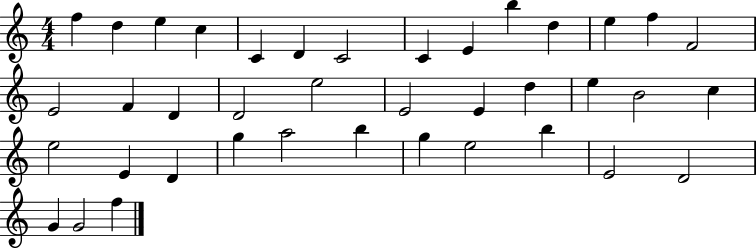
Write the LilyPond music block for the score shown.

{
  \clef treble
  \numericTimeSignature
  \time 4/4
  \key c \major
  f''4 d''4 e''4 c''4 | c'4 d'4 c'2 | c'4 e'4 b''4 d''4 | e''4 f''4 f'2 | \break e'2 f'4 d'4 | d'2 e''2 | e'2 e'4 d''4 | e''4 b'2 c''4 | \break e''2 e'4 d'4 | g''4 a''2 b''4 | g''4 e''2 b''4 | e'2 d'2 | \break g'4 g'2 f''4 | \bar "|."
}